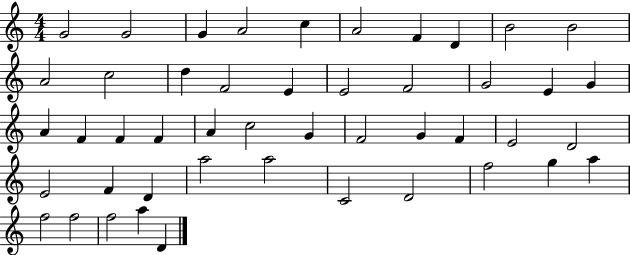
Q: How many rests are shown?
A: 0